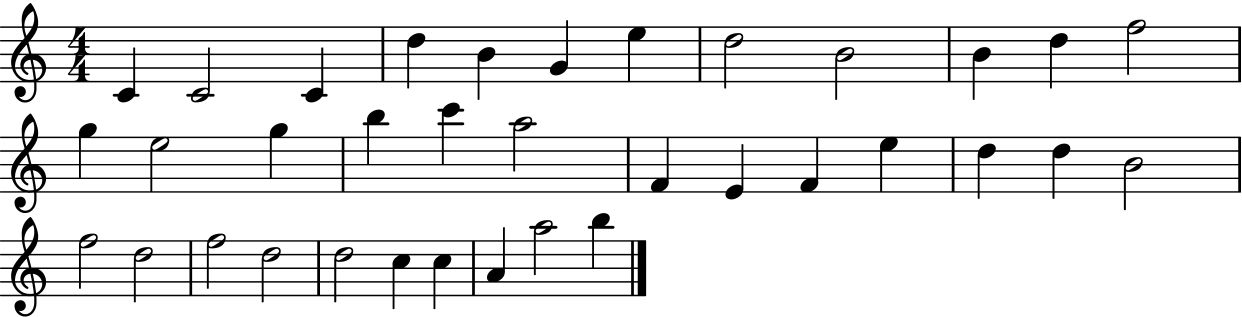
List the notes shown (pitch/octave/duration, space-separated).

C4/q C4/h C4/q D5/q B4/q G4/q E5/q D5/h B4/h B4/q D5/q F5/h G5/q E5/h G5/q B5/q C6/q A5/h F4/q E4/q F4/q E5/q D5/q D5/q B4/h F5/h D5/h F5/h D5/h D5/h C5/q C5/q A4/q A5/h B5/q